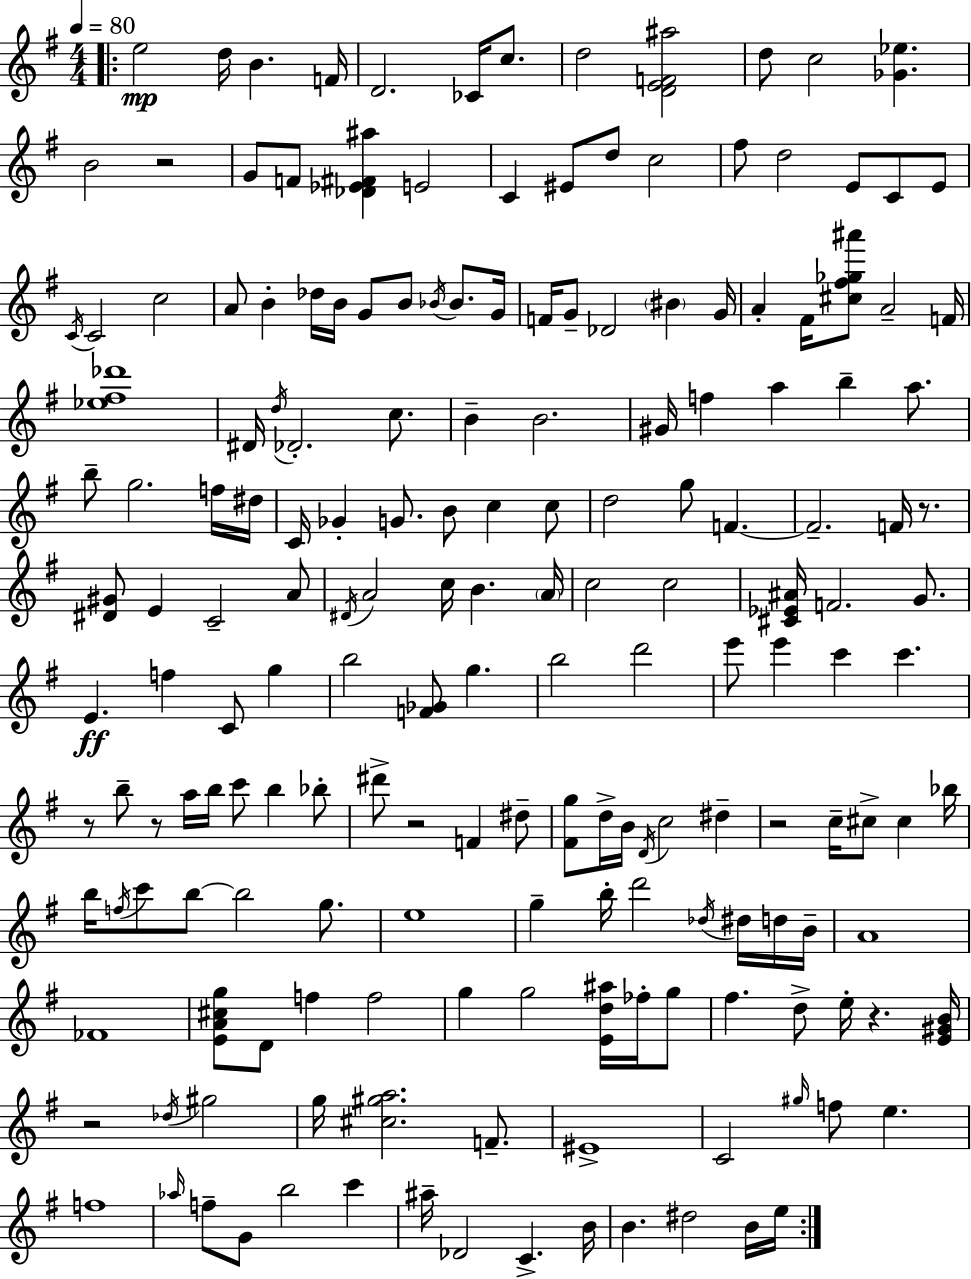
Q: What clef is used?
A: treble